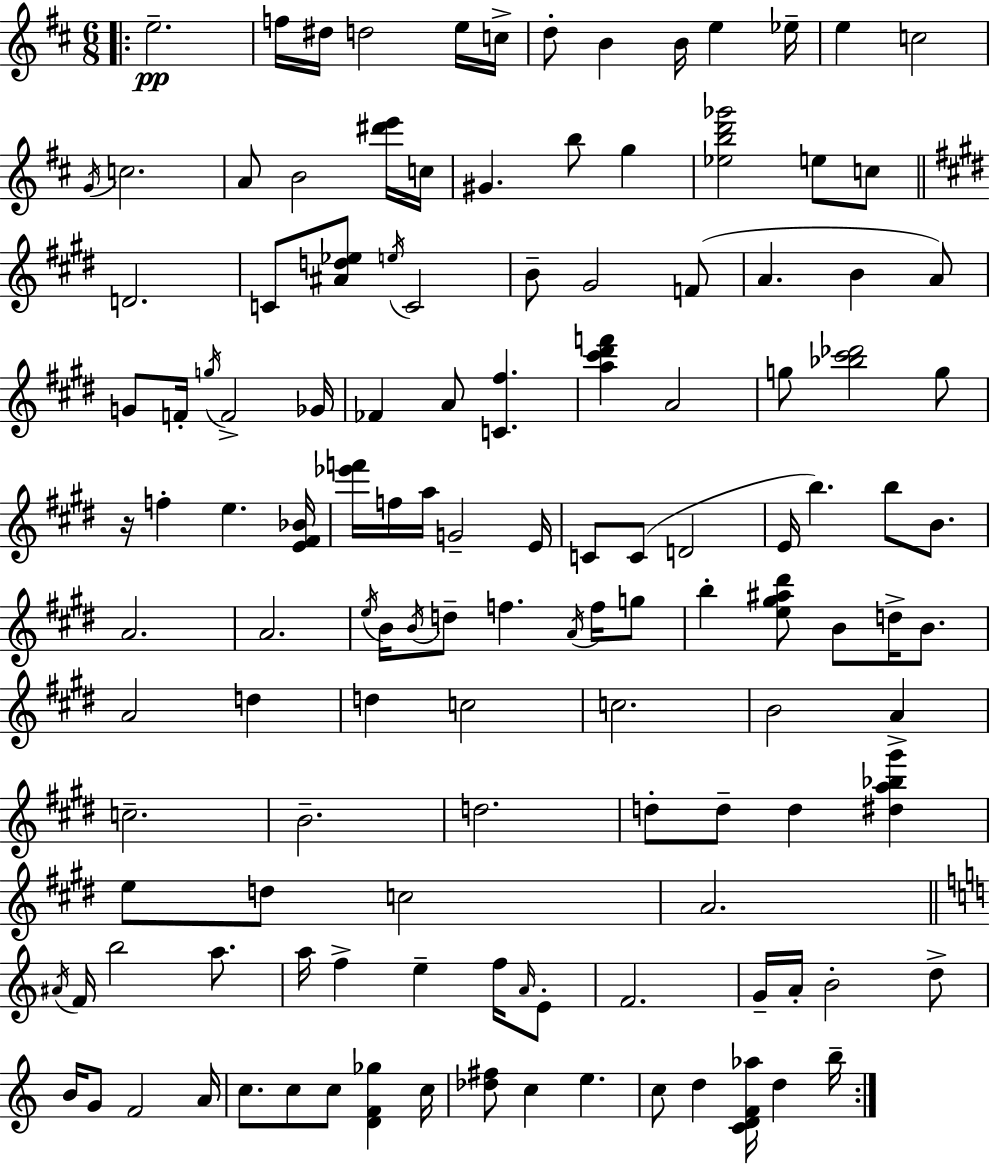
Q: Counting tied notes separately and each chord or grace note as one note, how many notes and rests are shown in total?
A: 130